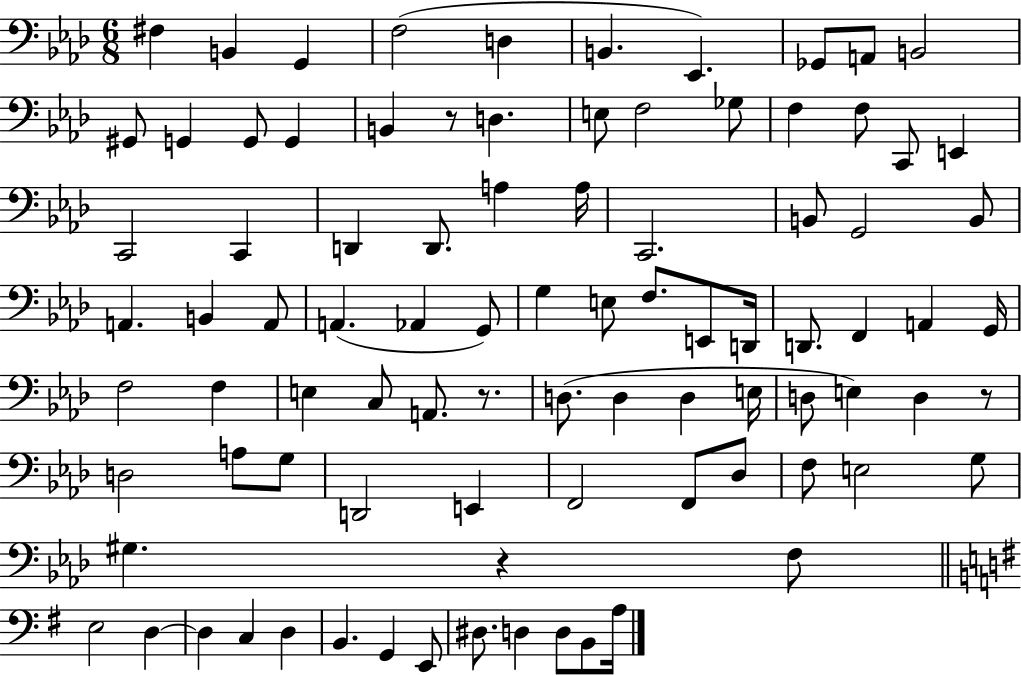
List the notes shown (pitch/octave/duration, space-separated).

F#3/q B2/q G2/q F3/h D3/q B2/q. Eb2/q. Gb2/e A2/e B2/h G#2/e G2/q G2/e G2/q B2/q R/e D3/q. E3/e F3/h Gb3/e F3/q F3/e C2/e E2/q C2/h C2/q D2/q D2/e. A3/q A3/s C2/h. B2/e G2/h B2/e A2/q. B2/q A2/e A2/q. Ab2/q G2/e G3/q E3/e F3/e. E2/e D2/s D2/e. F2/q A2/q G2/s F3/h F3/q E3/q C3/e A2/e. R/e. D3/e. D3/q D3/q E3/s D3/e E3/q D3/q R/e D3/h A3/e G3/e D2/h E2/q F2/h F2/e Db3/e F3/e E3/h G3/e G#3/q. R/q F3/e E3/h D3/q D3/q C3/q D3/q B2/q. G2/q E2/e D#3/e. D3/q D3/e B2/e A3/s